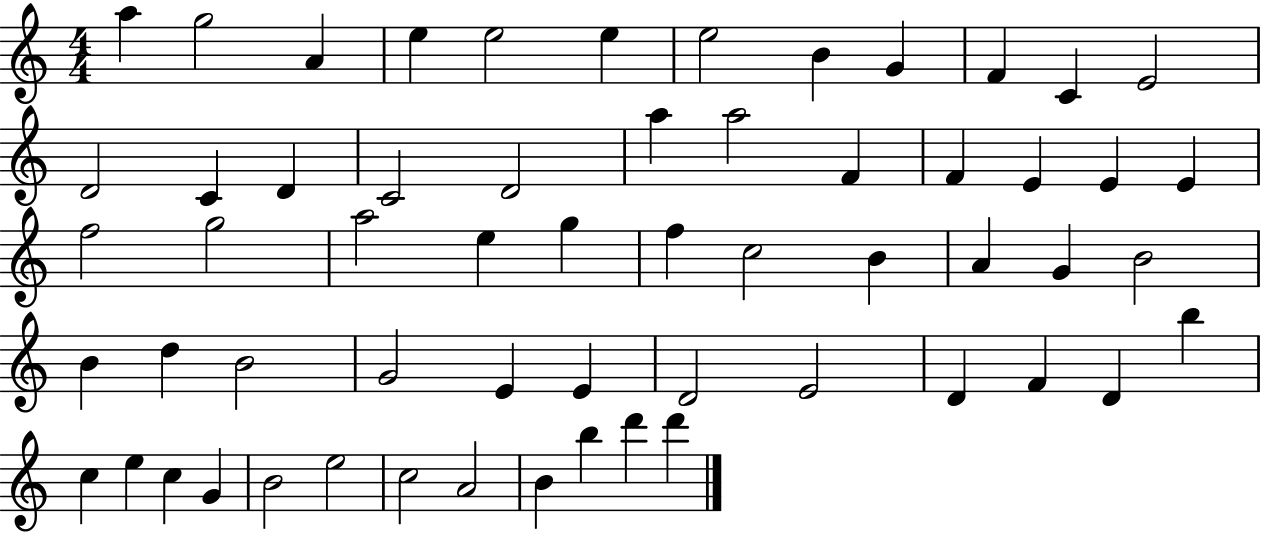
A5/q G5/h A4/q E5/q E5/h E5/q E5/h B4/q G4/q F4/q C4/q E4/h D4/h C4/q D4/q C4/h D4/h A5/q A5/h F4/q F4/q E4/q E4/q E4/q F5/h G5/h A5/h E5/q G5/q F5/q C5/h B4/q A4/q G4/q B4/h B4/q D5/q B4/h G4/h E4/q E4/q D4/h E4/h D4/q F4/q D4/q B5/q C5/q E5/q C5/q G4/q B4/h E5/h C5/h A4/h B4/q B5/q D6/q D6/q